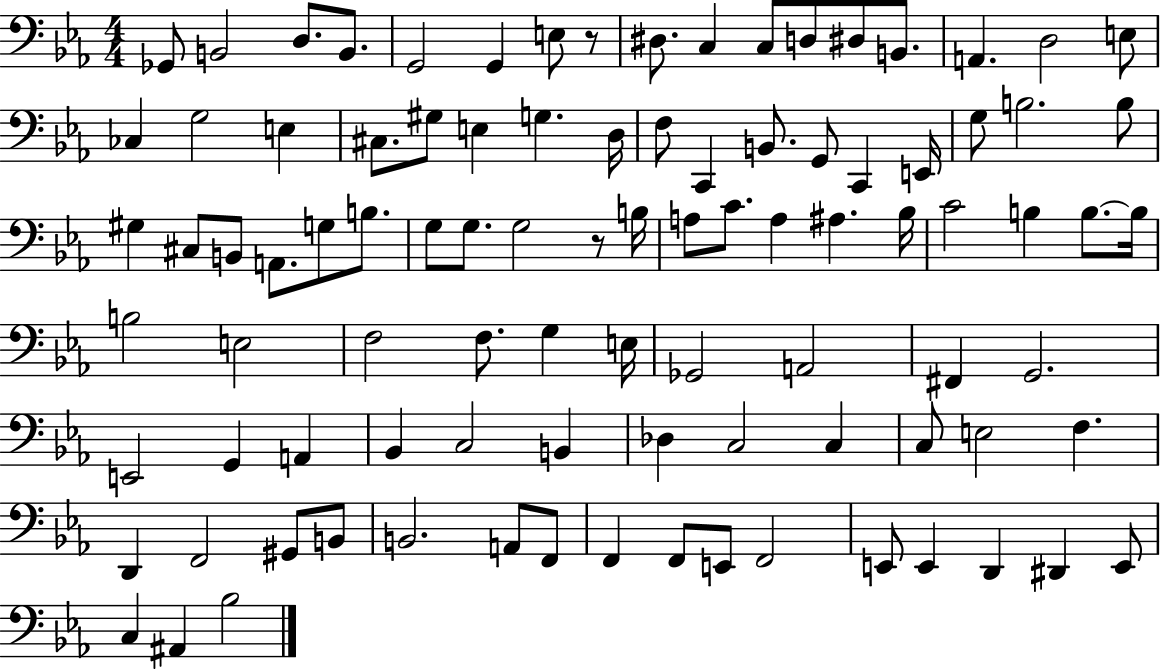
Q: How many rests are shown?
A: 2